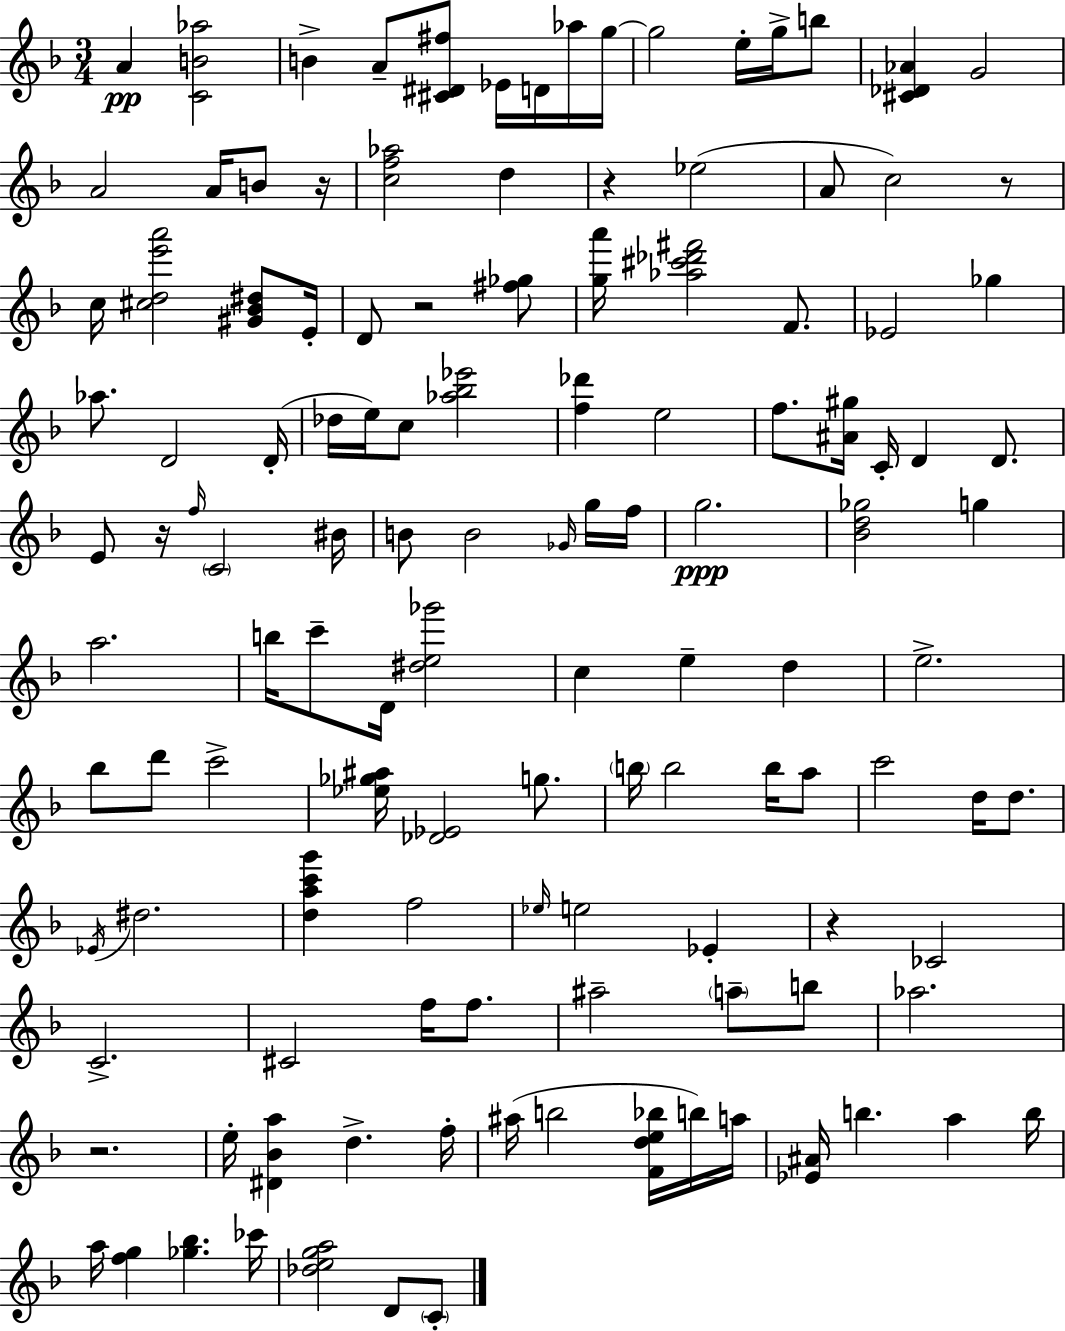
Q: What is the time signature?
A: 3/4